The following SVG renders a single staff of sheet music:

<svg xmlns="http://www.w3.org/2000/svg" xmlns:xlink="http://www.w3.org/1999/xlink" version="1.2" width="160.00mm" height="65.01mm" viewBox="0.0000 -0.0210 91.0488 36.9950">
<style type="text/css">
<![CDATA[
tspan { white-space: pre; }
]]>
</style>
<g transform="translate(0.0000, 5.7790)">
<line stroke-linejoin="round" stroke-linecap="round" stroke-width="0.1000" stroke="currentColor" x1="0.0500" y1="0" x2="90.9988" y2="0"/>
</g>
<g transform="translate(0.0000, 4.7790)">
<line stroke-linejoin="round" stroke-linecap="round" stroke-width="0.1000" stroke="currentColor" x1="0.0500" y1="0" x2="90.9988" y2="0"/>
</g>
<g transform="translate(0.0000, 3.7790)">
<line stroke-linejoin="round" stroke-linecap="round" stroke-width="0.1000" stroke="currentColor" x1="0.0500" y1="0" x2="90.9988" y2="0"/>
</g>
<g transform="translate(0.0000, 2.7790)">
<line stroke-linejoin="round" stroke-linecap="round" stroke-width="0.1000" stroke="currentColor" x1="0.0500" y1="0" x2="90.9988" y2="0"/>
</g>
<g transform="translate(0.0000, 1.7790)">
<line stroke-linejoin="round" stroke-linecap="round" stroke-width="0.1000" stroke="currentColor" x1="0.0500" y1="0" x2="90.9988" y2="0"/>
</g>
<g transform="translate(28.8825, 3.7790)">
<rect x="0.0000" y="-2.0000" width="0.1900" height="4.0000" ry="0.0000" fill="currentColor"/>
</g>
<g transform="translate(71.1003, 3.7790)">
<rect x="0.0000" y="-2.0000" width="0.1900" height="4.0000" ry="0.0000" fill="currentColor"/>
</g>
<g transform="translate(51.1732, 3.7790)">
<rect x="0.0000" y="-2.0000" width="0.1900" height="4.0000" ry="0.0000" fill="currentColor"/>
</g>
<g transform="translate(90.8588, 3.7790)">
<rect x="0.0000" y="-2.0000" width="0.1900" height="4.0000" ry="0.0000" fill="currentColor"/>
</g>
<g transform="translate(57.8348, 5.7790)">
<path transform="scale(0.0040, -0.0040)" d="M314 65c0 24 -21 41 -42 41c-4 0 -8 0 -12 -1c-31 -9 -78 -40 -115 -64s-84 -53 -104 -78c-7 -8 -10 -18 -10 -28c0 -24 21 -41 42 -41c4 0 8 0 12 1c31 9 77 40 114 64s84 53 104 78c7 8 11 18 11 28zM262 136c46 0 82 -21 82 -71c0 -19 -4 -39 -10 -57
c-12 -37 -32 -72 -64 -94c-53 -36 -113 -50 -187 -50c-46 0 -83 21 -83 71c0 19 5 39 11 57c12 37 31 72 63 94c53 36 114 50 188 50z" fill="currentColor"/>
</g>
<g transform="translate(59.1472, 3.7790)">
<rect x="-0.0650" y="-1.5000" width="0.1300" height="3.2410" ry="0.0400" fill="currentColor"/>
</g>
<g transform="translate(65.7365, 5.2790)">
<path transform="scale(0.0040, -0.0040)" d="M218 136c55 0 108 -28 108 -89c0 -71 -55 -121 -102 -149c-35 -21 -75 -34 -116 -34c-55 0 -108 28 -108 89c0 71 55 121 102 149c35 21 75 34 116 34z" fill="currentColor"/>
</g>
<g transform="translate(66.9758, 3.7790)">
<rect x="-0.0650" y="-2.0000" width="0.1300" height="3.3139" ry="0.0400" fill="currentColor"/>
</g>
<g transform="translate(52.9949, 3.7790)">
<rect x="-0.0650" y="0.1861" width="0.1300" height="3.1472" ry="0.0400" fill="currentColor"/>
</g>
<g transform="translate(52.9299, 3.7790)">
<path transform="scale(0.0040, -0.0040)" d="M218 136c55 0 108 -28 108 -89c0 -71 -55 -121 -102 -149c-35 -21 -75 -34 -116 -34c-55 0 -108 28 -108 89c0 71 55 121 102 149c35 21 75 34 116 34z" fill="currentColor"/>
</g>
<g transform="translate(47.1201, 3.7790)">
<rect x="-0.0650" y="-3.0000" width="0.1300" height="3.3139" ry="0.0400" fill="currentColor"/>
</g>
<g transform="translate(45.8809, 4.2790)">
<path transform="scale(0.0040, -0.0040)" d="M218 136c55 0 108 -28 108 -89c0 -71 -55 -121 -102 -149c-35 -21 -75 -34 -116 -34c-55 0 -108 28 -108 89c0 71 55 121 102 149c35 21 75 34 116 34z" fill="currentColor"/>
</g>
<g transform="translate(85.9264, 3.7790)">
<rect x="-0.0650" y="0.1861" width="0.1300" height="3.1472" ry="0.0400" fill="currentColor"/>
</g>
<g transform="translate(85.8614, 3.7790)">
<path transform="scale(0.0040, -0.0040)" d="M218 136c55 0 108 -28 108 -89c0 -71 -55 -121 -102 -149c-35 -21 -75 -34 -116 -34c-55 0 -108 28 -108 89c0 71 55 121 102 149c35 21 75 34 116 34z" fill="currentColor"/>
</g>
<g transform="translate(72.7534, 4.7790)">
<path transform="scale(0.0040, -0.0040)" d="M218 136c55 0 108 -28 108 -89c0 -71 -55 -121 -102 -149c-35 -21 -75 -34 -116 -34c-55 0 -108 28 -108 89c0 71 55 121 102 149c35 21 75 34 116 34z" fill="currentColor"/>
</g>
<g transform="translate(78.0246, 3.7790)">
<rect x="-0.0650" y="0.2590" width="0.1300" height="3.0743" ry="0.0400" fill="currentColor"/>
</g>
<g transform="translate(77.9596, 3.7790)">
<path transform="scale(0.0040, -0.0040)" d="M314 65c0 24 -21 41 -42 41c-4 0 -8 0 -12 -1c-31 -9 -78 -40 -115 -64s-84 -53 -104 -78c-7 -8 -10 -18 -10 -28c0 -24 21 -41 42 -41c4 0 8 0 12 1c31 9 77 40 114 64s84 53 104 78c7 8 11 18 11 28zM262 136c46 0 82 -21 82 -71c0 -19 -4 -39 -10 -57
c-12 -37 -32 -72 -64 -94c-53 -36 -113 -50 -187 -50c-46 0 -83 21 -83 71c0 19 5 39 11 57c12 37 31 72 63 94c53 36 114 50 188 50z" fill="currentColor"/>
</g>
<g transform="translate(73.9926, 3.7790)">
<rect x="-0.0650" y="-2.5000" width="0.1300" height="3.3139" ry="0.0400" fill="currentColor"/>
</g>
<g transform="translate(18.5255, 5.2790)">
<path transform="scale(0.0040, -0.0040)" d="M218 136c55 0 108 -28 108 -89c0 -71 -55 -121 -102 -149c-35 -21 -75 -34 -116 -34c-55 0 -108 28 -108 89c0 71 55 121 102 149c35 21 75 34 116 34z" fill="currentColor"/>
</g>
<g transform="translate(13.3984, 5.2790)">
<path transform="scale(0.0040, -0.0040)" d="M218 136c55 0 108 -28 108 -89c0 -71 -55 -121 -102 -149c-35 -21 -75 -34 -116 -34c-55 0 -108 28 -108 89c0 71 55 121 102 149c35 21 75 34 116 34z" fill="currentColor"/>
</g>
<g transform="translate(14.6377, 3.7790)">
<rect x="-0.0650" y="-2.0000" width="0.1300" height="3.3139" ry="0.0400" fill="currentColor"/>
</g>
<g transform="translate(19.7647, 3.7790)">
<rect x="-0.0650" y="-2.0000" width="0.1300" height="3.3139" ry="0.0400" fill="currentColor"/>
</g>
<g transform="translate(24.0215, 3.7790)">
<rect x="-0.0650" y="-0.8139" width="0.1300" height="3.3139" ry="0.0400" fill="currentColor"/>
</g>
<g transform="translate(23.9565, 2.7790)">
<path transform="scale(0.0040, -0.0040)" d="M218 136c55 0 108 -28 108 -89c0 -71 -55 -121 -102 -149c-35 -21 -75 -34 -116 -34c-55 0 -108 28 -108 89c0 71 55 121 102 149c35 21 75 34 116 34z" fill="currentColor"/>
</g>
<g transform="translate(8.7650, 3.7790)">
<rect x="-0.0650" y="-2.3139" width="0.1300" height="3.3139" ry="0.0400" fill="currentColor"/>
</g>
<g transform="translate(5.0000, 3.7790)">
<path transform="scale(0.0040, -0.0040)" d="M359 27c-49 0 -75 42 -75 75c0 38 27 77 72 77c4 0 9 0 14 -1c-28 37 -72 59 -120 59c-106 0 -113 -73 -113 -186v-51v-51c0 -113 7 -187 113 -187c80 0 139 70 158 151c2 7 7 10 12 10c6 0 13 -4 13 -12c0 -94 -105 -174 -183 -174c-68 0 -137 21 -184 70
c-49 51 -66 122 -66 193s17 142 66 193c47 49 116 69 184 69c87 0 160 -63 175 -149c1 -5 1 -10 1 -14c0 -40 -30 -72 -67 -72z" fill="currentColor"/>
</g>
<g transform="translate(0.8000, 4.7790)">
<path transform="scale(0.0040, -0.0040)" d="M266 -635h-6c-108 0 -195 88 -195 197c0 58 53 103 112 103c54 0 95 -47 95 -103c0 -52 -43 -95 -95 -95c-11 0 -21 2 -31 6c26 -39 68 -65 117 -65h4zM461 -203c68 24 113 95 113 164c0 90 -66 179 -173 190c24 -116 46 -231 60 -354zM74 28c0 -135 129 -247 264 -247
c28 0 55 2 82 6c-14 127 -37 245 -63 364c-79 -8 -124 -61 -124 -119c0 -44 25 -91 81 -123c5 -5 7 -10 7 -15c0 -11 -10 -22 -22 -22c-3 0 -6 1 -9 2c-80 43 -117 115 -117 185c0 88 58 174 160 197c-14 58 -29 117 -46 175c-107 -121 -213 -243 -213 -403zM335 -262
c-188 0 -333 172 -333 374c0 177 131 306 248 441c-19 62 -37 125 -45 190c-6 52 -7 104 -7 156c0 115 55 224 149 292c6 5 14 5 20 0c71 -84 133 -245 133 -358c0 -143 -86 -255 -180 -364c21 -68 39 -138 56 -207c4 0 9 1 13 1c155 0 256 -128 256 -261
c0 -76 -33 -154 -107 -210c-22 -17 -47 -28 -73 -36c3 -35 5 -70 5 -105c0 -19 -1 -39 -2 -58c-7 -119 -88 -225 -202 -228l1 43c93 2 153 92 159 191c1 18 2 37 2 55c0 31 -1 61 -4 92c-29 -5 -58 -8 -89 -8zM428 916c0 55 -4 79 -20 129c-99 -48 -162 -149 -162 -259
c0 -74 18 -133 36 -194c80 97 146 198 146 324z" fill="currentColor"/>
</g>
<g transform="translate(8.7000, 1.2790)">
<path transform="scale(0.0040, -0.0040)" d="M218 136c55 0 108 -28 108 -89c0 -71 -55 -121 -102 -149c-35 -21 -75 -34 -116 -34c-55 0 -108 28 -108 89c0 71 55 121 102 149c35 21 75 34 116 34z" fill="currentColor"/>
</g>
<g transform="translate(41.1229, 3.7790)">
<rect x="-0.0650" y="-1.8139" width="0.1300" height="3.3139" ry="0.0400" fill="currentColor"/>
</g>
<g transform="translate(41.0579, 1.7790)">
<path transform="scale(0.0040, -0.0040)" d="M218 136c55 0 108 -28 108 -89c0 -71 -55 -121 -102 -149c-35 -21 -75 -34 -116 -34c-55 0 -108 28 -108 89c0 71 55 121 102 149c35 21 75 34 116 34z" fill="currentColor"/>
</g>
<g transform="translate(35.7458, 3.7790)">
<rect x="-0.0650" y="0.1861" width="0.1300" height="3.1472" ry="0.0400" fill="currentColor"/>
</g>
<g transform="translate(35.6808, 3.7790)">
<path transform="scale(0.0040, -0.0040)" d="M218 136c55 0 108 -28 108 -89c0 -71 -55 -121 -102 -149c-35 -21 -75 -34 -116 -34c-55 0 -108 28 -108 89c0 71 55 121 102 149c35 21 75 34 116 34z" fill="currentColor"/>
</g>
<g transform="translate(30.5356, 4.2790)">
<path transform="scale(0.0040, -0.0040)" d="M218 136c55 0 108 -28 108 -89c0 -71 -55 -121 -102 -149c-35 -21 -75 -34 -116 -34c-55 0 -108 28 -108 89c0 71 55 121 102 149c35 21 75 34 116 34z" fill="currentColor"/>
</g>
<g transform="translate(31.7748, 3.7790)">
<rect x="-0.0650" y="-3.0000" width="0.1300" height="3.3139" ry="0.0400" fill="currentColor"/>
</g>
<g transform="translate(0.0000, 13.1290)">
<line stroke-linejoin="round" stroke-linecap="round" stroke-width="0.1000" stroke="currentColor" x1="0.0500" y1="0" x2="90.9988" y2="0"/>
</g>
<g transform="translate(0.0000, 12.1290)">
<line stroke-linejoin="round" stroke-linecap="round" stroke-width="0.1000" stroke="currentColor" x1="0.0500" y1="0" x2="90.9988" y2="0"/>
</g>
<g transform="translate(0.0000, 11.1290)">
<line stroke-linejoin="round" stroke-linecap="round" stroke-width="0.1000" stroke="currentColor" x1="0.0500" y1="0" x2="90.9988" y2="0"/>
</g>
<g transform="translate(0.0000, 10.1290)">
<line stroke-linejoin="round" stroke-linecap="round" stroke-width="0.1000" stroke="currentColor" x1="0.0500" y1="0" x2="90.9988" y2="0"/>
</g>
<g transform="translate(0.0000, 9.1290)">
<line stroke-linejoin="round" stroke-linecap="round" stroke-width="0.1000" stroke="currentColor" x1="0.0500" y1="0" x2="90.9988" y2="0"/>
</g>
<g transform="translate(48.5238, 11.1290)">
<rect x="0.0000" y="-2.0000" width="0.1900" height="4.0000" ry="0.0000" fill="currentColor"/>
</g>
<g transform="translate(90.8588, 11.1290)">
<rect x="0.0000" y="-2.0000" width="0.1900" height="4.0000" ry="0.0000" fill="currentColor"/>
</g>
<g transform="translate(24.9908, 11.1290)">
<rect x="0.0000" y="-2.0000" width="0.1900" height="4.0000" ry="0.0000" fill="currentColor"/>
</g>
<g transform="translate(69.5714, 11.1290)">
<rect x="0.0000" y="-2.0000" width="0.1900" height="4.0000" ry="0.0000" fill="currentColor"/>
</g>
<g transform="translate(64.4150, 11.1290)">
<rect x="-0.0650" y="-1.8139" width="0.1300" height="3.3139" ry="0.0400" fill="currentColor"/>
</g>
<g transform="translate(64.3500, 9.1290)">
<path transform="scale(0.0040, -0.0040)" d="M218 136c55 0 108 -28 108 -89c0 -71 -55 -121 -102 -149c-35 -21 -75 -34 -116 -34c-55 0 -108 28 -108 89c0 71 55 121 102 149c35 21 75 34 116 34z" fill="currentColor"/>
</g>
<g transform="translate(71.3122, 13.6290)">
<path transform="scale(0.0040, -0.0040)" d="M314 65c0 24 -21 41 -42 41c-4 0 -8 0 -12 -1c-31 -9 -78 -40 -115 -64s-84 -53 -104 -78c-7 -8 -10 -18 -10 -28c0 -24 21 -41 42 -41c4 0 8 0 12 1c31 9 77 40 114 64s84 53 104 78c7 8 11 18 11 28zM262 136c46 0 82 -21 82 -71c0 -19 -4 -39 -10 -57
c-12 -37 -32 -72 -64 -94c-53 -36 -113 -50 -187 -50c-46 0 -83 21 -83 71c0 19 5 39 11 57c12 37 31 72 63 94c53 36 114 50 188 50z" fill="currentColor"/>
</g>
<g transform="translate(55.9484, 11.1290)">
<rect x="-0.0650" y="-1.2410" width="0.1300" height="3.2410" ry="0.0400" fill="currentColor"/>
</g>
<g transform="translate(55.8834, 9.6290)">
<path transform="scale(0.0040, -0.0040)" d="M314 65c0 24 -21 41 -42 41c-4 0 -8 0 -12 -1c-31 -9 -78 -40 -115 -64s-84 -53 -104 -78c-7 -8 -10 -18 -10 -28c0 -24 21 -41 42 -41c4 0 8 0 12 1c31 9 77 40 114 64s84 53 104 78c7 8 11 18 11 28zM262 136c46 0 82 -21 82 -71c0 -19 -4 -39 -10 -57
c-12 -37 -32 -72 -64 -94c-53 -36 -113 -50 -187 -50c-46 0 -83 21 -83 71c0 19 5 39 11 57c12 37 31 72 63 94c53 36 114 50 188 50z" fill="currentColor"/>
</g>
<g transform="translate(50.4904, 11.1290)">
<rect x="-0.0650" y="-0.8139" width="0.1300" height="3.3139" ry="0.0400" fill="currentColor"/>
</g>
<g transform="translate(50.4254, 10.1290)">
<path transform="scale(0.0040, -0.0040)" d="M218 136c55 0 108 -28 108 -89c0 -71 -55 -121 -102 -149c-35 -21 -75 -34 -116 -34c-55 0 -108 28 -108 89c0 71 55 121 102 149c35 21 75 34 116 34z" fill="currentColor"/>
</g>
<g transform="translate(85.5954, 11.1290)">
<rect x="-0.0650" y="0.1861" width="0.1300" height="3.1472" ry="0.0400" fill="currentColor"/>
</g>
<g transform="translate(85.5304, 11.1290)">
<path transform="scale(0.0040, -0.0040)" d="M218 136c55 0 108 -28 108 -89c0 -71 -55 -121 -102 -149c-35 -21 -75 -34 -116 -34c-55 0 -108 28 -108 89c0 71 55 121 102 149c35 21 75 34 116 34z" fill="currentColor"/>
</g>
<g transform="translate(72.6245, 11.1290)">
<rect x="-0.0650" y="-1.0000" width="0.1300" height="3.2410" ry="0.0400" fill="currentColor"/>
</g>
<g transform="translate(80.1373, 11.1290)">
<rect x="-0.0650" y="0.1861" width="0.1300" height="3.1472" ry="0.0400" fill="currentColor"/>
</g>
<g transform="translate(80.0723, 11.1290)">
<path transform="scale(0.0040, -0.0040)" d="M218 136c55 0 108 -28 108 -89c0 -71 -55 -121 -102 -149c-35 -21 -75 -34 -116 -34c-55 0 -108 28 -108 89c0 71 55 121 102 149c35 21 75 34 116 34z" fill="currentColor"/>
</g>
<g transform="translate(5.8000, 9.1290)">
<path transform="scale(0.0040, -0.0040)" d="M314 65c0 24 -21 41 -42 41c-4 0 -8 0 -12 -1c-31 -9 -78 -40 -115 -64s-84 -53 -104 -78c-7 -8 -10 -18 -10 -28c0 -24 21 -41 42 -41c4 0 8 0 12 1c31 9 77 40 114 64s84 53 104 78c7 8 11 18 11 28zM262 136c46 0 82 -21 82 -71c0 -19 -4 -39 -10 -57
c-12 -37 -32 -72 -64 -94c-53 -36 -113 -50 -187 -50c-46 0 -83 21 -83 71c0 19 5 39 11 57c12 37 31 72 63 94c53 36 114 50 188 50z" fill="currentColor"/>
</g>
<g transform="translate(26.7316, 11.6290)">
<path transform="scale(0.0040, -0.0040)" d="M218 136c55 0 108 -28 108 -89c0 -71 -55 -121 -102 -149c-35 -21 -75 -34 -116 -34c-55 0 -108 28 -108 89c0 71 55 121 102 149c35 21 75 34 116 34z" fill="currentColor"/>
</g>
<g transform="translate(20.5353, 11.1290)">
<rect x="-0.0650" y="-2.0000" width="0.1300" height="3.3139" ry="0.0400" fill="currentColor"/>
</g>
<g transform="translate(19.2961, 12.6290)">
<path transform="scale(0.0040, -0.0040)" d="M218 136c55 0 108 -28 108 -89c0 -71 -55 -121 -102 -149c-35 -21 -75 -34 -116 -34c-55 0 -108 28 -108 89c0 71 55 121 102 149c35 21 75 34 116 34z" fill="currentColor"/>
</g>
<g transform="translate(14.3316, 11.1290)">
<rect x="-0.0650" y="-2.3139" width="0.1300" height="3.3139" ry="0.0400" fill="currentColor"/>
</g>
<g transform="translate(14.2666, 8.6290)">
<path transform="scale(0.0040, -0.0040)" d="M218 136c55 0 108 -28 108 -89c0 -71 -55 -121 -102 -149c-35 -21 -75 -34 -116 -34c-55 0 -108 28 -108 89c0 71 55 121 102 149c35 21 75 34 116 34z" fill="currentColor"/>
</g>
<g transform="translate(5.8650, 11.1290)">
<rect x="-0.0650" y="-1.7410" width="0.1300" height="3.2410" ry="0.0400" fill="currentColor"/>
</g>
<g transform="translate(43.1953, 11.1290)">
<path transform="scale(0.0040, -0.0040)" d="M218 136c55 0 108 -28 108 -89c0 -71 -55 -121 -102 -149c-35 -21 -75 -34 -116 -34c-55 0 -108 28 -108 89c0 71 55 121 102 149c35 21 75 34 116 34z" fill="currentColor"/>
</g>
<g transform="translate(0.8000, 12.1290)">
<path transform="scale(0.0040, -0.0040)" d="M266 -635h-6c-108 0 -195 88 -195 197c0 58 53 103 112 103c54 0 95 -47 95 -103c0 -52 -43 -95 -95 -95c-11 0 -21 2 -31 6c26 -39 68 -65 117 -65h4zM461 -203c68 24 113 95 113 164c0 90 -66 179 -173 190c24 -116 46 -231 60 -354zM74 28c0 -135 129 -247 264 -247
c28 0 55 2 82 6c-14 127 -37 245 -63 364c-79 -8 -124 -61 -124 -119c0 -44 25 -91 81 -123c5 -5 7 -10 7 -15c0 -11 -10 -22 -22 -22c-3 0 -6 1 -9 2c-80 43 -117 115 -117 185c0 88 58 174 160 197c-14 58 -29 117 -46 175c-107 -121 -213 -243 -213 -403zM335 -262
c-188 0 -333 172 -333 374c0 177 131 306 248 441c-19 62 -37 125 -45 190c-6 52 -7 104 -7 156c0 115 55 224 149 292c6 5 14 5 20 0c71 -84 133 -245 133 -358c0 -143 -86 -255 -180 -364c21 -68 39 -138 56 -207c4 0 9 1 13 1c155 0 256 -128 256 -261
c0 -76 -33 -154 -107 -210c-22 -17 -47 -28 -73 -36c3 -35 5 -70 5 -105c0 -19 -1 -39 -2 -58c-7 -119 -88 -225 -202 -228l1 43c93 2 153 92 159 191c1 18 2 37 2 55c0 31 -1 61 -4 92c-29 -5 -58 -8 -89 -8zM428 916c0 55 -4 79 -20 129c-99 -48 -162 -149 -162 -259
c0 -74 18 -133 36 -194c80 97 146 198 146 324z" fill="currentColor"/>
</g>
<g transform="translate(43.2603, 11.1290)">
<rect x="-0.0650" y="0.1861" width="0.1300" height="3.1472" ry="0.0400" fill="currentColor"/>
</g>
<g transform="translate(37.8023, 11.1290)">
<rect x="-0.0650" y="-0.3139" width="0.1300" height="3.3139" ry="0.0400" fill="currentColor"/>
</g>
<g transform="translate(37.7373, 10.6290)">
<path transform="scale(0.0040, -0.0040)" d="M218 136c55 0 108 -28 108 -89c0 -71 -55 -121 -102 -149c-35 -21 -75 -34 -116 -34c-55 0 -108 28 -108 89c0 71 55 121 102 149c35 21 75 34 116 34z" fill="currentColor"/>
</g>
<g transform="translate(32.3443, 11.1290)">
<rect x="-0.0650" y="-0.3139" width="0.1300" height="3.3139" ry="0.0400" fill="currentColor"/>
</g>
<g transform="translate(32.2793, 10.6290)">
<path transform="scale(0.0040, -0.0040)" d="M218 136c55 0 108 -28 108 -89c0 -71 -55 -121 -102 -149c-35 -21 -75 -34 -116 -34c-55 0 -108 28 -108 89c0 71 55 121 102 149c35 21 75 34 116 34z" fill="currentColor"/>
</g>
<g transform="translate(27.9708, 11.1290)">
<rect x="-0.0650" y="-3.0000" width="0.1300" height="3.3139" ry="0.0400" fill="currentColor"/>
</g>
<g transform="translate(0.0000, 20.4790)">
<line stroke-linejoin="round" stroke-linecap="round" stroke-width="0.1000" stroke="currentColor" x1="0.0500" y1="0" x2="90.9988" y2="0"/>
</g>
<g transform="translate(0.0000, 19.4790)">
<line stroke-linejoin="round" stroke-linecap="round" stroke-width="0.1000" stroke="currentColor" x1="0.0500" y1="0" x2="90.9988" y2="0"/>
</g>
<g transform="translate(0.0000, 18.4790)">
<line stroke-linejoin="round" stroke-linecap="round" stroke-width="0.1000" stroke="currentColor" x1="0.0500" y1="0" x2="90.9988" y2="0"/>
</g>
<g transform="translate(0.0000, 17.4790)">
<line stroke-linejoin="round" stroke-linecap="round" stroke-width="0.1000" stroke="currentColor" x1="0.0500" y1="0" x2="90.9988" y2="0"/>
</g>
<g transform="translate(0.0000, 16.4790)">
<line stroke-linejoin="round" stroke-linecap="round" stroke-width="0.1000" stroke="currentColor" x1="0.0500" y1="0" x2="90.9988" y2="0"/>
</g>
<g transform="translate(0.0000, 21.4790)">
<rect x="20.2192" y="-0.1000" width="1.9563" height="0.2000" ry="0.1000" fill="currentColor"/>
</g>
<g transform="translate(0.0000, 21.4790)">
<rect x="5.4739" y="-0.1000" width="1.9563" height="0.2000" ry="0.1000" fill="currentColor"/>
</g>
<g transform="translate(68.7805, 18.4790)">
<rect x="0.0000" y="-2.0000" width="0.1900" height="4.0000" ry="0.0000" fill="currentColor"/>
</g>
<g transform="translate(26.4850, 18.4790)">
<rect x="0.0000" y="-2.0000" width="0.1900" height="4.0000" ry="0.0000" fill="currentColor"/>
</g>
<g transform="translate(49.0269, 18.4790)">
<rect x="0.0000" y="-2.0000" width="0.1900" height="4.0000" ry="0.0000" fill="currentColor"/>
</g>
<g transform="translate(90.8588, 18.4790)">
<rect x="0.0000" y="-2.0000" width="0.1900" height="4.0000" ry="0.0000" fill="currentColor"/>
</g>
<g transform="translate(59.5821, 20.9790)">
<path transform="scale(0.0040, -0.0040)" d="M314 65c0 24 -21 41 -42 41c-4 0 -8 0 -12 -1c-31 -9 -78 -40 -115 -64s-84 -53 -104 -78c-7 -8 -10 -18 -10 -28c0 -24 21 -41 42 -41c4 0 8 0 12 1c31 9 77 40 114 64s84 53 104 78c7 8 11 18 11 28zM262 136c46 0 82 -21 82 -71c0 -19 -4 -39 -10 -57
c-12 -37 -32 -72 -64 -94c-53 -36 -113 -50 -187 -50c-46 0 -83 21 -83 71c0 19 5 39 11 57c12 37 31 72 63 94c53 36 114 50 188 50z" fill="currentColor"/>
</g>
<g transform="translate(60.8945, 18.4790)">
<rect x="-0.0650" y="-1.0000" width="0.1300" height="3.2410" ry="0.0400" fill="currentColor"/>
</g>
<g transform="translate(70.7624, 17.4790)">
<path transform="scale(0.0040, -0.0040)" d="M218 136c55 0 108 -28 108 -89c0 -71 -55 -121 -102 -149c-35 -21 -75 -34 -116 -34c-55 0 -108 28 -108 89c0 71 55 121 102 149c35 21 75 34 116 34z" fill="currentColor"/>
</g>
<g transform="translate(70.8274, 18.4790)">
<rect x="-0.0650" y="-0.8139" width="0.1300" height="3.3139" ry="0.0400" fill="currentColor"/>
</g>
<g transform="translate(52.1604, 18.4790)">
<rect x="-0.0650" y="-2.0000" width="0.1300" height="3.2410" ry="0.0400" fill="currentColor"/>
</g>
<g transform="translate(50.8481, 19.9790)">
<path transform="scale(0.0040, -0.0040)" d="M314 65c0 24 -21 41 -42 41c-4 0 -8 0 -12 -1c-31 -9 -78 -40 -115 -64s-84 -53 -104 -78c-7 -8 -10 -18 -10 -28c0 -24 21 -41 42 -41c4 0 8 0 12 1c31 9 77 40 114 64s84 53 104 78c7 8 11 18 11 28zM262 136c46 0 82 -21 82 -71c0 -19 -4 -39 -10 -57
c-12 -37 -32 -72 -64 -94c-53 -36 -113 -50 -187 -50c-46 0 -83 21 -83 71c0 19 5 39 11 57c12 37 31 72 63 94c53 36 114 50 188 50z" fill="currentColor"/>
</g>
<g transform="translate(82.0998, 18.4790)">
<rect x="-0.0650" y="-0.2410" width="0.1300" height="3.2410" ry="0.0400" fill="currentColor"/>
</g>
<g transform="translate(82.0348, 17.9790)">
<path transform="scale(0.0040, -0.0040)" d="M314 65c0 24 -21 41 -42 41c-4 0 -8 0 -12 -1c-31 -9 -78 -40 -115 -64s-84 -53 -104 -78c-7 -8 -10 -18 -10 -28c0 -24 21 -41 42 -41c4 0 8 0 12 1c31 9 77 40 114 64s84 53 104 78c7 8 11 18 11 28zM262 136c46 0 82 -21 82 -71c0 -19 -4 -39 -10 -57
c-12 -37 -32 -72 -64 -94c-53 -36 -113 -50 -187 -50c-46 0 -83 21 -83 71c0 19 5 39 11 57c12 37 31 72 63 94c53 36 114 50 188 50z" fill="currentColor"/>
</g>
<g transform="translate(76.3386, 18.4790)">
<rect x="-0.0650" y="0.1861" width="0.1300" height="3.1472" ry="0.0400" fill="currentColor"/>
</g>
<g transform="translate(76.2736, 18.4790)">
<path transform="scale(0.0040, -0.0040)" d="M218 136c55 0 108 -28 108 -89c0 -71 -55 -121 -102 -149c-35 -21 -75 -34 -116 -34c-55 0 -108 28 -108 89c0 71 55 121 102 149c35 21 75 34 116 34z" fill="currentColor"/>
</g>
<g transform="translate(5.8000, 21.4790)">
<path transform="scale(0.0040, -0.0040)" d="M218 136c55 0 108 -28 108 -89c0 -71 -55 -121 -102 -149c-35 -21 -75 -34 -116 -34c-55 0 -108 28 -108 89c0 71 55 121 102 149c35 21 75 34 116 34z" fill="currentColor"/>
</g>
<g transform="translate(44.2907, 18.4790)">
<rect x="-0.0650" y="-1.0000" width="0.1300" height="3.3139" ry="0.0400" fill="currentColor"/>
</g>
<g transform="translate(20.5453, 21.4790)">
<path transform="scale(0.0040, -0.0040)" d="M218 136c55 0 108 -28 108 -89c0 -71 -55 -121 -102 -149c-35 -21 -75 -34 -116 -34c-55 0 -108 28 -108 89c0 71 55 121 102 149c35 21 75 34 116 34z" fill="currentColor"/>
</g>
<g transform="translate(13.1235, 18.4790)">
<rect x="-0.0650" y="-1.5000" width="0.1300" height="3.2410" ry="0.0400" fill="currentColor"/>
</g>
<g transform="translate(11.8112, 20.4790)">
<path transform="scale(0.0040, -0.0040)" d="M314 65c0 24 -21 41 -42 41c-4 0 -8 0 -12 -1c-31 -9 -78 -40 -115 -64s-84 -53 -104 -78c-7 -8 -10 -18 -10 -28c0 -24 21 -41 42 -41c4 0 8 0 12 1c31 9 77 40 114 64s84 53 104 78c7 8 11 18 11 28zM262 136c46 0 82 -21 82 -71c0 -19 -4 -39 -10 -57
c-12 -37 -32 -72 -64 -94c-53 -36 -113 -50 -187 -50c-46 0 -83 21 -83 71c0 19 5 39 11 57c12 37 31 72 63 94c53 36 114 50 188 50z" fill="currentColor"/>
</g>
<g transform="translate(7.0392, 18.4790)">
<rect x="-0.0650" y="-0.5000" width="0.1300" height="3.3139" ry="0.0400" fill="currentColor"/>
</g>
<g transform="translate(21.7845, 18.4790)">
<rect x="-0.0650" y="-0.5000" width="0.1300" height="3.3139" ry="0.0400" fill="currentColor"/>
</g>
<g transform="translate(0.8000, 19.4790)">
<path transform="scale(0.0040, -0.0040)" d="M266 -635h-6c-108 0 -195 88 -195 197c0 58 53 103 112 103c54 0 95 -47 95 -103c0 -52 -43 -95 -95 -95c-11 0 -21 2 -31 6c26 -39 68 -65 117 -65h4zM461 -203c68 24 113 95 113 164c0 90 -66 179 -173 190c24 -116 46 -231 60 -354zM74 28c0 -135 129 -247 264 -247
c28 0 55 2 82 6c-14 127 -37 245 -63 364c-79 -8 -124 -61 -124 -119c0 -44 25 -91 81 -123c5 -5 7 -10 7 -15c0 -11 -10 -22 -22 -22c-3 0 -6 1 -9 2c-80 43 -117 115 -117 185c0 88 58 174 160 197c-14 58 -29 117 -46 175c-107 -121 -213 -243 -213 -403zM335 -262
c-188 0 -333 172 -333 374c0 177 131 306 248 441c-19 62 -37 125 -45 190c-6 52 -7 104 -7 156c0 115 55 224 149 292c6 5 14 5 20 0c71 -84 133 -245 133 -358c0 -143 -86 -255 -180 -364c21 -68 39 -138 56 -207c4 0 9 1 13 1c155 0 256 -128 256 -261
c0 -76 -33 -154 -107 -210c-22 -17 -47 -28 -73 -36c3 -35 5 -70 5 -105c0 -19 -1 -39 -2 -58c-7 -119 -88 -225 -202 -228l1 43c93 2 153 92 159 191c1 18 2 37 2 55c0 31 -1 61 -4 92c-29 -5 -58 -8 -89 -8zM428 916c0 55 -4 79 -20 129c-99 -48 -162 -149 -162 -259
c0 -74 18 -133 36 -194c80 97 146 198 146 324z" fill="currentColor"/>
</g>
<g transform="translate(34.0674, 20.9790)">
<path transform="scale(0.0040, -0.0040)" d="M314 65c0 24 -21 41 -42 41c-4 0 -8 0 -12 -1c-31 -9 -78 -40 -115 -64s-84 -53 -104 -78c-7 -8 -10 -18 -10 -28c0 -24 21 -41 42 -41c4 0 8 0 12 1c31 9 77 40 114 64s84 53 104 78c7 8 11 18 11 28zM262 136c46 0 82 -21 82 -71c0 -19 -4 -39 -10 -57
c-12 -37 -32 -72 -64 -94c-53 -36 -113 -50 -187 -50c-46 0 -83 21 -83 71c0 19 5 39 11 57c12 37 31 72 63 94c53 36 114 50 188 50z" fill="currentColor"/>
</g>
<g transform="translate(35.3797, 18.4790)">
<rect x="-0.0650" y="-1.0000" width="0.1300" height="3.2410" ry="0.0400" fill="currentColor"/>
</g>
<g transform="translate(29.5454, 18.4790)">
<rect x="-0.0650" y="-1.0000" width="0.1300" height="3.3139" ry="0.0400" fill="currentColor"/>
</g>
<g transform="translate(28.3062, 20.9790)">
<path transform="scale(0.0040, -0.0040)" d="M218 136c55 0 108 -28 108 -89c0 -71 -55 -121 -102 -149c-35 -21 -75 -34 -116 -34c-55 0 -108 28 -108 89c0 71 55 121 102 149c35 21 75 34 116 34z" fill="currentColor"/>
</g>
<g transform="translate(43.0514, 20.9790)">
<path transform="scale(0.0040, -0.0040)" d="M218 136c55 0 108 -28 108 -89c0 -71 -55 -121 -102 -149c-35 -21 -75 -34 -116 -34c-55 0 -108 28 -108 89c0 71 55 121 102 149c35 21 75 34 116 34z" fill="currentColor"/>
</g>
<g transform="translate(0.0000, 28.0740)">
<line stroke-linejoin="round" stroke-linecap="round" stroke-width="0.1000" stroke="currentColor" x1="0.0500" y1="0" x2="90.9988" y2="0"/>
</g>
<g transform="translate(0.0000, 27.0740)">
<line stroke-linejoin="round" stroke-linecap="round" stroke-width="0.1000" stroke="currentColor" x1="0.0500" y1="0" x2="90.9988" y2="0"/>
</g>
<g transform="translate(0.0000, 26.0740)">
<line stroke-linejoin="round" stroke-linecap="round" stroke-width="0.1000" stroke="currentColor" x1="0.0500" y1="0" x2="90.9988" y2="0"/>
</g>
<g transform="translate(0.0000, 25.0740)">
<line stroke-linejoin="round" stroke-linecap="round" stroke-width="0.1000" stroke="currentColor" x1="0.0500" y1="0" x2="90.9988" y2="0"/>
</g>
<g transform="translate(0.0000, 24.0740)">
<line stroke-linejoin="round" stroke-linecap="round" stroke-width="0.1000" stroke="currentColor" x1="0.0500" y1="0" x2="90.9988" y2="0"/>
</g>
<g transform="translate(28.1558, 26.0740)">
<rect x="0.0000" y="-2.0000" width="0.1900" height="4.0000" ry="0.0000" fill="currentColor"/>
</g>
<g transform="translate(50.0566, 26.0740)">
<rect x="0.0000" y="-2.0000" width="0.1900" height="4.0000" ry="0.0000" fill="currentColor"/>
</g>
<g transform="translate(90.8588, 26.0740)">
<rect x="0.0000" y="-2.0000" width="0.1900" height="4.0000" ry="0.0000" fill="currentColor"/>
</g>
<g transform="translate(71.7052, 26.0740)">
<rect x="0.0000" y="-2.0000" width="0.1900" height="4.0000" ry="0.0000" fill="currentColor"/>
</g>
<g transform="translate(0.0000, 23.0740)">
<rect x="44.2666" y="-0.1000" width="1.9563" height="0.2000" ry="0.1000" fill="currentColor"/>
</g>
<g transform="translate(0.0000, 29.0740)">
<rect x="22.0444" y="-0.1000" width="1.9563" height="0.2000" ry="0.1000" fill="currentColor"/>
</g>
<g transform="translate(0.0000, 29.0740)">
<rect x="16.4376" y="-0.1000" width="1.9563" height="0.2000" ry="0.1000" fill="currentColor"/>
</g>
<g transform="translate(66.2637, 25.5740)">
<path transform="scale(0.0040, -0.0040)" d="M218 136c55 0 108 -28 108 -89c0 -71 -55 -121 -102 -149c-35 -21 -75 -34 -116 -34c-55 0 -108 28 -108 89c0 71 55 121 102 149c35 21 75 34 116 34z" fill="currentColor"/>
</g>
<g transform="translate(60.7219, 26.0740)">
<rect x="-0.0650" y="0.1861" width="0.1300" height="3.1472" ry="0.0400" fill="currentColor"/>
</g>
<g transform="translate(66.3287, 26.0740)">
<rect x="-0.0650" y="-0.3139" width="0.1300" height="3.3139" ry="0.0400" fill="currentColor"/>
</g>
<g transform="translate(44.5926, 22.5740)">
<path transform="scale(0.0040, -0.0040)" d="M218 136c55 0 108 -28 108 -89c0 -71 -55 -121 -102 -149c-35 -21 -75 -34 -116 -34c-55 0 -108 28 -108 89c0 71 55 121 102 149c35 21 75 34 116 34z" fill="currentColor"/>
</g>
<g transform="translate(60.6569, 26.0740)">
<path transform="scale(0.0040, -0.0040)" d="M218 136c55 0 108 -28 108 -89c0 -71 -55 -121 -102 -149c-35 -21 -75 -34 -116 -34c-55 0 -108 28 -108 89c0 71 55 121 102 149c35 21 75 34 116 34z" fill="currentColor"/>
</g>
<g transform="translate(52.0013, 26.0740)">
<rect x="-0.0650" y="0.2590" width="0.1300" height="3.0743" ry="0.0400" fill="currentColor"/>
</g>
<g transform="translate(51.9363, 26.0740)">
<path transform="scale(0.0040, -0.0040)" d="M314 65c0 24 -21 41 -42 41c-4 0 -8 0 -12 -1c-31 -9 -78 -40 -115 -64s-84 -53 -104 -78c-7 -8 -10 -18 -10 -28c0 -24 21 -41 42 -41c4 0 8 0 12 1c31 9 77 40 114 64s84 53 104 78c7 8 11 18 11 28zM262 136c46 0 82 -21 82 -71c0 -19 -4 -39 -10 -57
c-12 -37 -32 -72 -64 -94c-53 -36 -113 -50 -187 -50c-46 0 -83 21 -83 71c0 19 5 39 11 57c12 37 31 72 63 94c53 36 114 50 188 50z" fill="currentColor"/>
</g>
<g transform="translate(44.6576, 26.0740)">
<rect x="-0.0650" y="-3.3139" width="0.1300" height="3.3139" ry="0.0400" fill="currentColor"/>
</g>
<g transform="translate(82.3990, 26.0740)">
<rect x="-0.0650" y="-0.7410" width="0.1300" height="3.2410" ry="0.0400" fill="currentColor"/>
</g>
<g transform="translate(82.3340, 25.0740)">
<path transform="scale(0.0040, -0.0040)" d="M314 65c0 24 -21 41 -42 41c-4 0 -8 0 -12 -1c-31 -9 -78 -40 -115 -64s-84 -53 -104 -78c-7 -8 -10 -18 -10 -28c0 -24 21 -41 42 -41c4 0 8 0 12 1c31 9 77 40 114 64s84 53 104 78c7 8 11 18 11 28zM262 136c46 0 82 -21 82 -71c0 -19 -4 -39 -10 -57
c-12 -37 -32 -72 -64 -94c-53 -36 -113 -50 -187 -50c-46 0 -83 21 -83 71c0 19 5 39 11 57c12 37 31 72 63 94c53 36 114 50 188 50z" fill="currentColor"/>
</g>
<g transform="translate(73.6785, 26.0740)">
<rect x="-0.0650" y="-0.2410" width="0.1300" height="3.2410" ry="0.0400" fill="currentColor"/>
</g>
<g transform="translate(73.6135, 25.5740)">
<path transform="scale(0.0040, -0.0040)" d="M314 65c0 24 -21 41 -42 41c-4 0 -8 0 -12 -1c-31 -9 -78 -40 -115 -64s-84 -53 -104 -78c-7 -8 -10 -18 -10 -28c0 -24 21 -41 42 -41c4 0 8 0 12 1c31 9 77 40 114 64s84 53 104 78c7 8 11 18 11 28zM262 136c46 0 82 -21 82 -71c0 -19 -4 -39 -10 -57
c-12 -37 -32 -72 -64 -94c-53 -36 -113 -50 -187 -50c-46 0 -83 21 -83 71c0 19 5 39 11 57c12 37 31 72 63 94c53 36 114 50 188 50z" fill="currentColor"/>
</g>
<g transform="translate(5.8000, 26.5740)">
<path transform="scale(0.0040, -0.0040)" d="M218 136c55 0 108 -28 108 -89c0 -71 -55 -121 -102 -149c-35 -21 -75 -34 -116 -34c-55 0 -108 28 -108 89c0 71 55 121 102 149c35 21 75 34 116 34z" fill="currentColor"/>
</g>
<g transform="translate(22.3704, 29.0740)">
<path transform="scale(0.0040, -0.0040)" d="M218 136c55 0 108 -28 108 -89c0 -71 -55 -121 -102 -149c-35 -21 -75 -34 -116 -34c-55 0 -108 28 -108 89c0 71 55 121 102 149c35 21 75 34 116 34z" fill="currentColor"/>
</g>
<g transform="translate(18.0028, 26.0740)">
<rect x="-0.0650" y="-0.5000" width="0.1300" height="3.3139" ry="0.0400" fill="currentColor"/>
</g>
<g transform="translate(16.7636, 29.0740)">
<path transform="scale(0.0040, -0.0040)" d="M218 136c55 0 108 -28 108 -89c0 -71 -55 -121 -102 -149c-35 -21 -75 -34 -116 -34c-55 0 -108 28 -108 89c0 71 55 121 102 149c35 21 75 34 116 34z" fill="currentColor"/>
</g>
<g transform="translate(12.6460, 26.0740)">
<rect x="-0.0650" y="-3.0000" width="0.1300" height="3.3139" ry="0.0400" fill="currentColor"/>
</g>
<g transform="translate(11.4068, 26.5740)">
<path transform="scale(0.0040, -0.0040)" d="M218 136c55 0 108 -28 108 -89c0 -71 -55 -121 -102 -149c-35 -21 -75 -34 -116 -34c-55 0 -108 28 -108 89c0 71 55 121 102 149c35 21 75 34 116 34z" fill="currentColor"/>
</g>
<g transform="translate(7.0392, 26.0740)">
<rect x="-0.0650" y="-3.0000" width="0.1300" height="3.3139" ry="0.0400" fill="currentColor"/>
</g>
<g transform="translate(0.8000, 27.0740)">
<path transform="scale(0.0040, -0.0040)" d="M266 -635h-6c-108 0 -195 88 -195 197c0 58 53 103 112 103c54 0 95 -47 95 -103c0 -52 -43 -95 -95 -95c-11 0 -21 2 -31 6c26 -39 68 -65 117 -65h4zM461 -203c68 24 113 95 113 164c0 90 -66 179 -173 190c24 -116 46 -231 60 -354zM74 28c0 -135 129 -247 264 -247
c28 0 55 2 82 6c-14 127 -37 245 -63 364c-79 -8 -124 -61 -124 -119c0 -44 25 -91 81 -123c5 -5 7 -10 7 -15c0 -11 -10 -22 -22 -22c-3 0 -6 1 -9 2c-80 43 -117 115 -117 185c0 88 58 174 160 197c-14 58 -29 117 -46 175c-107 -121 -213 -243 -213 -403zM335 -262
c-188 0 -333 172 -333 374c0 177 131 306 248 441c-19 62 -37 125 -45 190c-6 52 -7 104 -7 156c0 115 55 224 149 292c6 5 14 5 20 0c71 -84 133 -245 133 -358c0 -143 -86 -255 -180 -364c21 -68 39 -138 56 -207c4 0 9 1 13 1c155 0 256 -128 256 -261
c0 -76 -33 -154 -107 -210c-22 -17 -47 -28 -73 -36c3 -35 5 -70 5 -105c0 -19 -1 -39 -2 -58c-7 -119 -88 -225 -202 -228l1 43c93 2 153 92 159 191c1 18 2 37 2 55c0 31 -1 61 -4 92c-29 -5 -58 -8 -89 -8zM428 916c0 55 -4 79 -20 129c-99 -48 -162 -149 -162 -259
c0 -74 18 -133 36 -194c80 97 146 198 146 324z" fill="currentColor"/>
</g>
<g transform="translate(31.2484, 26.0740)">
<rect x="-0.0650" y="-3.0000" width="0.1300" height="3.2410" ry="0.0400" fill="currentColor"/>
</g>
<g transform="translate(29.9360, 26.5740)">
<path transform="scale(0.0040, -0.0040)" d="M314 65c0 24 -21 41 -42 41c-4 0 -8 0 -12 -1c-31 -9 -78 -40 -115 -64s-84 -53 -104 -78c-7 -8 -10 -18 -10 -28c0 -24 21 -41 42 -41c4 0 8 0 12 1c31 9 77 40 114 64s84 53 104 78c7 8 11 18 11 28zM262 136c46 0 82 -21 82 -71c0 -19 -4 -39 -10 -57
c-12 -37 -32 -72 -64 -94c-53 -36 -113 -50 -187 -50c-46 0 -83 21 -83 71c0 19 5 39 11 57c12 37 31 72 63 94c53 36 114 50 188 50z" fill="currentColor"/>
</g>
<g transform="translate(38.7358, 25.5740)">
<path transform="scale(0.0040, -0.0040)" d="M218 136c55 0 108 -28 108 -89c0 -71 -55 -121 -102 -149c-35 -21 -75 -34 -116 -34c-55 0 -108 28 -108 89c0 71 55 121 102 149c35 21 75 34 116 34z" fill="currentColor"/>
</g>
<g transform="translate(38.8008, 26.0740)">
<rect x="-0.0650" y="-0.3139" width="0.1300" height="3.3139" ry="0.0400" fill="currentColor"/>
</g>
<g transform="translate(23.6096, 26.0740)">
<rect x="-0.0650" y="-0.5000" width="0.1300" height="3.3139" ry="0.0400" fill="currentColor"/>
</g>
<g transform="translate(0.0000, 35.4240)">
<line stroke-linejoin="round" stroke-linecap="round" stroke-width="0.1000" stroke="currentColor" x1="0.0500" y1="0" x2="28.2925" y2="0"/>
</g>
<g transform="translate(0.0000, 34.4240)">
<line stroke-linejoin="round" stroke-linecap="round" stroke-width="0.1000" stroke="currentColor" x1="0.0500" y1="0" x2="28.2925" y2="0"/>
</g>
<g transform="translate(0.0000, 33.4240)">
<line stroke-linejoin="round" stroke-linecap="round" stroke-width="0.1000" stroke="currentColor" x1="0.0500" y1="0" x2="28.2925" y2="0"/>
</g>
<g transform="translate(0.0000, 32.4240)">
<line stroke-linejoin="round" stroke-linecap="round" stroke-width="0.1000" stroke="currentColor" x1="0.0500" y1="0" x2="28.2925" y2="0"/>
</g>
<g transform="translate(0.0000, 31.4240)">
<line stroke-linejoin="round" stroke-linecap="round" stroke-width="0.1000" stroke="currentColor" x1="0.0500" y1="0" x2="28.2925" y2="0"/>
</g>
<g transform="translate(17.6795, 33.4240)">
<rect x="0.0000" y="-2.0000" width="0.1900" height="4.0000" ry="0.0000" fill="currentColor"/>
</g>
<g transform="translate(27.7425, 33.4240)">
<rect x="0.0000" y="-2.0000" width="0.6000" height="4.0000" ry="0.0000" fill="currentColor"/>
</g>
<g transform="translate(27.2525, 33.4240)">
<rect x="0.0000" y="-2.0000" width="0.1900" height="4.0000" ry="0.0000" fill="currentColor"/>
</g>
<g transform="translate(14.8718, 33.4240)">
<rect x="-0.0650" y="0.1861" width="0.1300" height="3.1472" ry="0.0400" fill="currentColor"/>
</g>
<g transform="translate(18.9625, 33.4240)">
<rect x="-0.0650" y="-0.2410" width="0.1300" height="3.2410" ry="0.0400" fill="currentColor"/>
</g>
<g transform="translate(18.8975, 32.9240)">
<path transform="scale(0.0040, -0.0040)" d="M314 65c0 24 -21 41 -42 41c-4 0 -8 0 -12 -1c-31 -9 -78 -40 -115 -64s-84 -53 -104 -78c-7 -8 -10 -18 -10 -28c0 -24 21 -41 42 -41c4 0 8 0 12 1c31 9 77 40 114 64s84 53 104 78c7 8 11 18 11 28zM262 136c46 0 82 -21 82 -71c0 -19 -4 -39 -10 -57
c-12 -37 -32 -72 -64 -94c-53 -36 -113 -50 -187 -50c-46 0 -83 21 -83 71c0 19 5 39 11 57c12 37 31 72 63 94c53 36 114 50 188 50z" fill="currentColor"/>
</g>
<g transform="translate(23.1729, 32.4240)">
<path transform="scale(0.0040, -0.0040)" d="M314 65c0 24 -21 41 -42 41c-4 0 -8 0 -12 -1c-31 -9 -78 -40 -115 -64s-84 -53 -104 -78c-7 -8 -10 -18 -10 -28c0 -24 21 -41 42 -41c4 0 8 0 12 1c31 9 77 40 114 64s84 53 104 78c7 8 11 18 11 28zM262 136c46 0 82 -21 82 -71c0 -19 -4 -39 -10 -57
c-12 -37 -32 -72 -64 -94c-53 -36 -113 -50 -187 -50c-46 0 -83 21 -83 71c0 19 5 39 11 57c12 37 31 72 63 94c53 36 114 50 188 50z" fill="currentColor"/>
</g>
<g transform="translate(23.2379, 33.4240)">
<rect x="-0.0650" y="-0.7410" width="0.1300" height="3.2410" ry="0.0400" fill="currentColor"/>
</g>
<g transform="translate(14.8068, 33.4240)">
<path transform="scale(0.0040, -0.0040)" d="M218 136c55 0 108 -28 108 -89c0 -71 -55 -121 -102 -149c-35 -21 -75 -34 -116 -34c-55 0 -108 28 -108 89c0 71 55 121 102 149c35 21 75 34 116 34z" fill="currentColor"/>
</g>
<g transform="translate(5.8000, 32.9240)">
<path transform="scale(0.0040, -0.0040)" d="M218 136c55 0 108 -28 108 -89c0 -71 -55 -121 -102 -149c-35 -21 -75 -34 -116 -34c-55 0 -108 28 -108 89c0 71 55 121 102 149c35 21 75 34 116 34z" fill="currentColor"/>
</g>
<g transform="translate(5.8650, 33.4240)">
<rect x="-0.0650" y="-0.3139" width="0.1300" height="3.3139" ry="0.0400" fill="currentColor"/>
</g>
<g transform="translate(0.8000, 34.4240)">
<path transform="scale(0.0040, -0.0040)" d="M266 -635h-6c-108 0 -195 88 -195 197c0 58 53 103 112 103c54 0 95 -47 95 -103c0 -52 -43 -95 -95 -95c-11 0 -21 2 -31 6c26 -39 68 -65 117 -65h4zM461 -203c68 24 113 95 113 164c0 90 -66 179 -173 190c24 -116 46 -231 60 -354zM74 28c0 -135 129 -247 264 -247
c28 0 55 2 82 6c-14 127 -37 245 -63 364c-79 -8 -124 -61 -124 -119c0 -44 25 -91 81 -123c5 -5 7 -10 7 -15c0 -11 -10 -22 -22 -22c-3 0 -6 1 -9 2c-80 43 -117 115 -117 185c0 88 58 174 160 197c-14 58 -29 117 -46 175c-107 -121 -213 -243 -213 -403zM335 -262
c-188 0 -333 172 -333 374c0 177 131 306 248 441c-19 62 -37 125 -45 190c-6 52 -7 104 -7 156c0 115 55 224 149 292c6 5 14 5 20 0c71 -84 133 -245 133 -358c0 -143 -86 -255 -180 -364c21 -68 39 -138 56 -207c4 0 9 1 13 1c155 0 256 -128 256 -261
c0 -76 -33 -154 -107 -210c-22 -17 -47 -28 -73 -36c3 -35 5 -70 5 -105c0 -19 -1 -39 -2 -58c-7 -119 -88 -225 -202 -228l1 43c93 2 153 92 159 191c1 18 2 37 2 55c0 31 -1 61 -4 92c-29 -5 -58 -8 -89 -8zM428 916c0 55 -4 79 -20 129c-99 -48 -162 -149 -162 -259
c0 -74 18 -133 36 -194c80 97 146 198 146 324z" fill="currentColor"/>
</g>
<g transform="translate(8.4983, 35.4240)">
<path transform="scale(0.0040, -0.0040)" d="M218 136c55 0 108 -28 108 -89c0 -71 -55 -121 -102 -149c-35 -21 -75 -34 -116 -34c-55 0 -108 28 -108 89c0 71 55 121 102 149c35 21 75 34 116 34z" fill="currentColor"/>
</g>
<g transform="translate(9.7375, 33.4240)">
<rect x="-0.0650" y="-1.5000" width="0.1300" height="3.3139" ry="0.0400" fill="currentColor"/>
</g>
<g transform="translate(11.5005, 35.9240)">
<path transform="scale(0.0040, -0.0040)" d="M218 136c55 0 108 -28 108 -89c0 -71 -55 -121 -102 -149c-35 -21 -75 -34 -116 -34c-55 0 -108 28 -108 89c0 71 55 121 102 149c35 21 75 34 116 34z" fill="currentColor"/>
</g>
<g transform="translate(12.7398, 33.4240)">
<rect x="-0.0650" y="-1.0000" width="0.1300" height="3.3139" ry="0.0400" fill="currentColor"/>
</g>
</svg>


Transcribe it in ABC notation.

X:1
T:
M:C
L:1/8
K:C
g2 F2 F2 d2 | A2 B2 f2 A2 | B2 E4 F2 | G2 B4 B2 |
f4 g2 F2 | A2 c2 c2 B2 | d2 e4 f2 | D4 B2 B2 |
C2 E4 C2 | D2 D4 D2 | F4 D4 | d2 B2 c4 |
A2 A2 C2 C2 | A4 c2 b2 | B4 B2 c2 | c4 d4 |
c2 E2 D2 B2 | c4 d4 |]